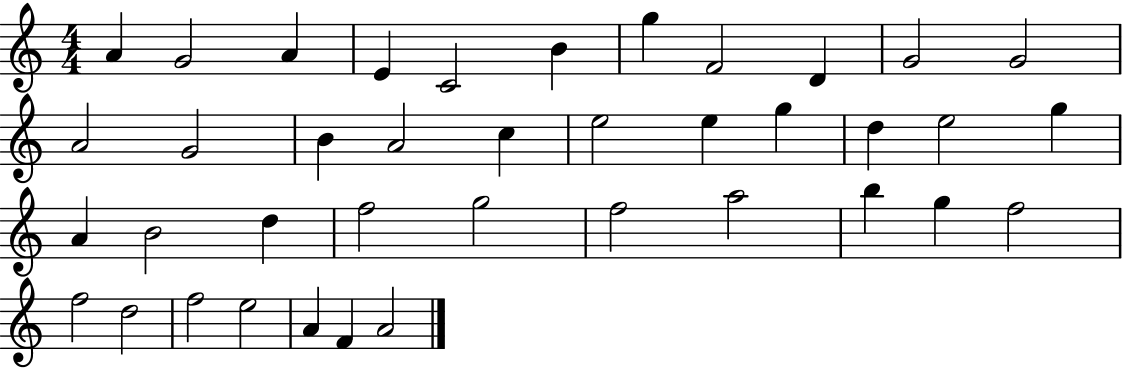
{
  \clef treble
  \numericTimeSignature
  \time 4/4
  \key c \major
  a'4 g'2 a'4 | e'4 c'2 b'4 | g''4 f'2 d'4 | g'2 g'2 | \break a'2 g'2 | b'4 a'2 c''4 | e''2 e''4 g''4 | d''4 e''2 g''4 | \break a'4 b'2 d''4 | f''2 g''2 | f''2 a''2 | b''4 g''4 f''2 | \break f''2 d''2 | f''2 e''2 | a'4 f'4 a'2 | \bar "|."
}